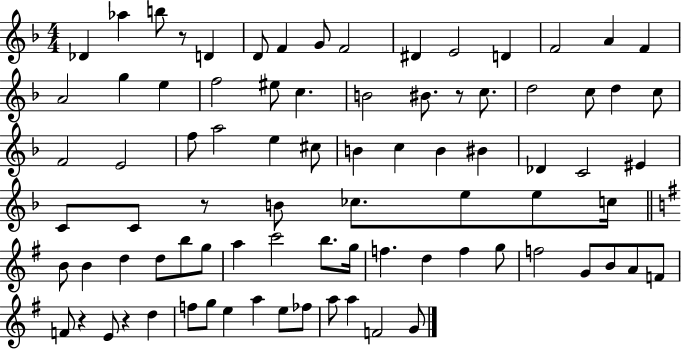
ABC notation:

X:1
T:
M:4/4
L:1/8
K:F
_D2 _a2 =b z =D2 | D F2 G F4 | ^D2 E4 =D2 | F4 A2 F2 |
A4 g2 e2 | f4 ^e c3 | =B4 ^B3/2 z c3/2 | d4 c d2 c |
F4 E4 | f a4 e2 ^c | =B2 c2 =B2 ^B2 | _D2 C4 ^E2 |
C C z =B _c3/2 e e =c/2 ||
K:G
B B2 d2 d b g | a2 c'4 b3/2 g/2 | =f3 d2 =f2 g | =f4 G B A =F |
=F z2 E z2 d2 | =f g e2 a2 e _f | a a2 =F4 G |]